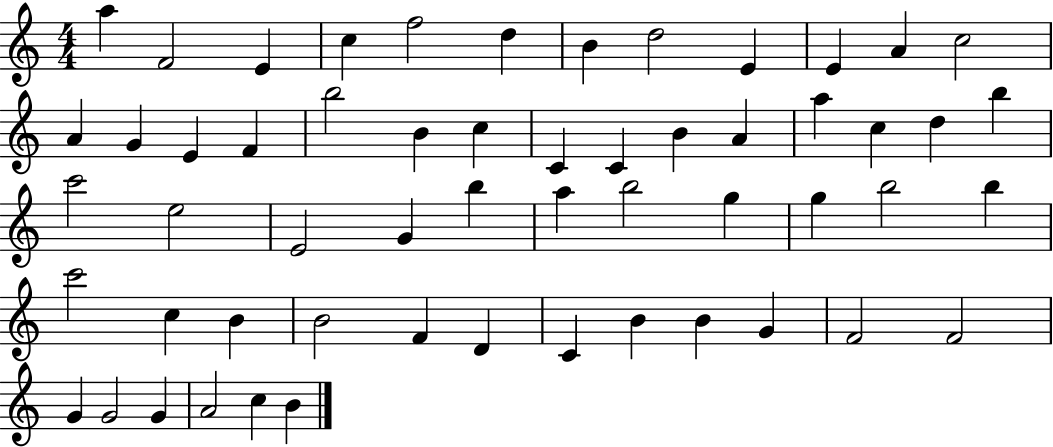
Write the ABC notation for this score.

X:1
T:
M:4/4
L:1/8
K:C
a2 F4 E2 | c2 f4 d2 | B2 d4 E2 | E2 A2 c4 |
A2 G2 E2 F2 | b4 B2 c2 | C2 C2 B2 A2 | a2 c2 d2 b2 |
c'4 e4 | E4 G2 b2 | a2 b4 g2 | g2 b4 b2 |
c'4 c2 B2 | B4 F2 D2 | C2 B2 B2 G2 | F4 F4 |
G2 G4 G2 | A4 c2 B2 |]